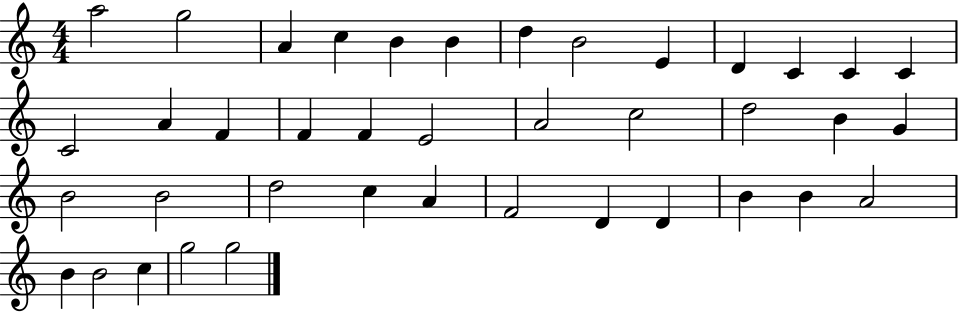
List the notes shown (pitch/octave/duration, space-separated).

A5/h G5/h A4/q C5/q B4/q B4/q D5/q B4/h E4/q D4/q C4/q C4/q C4/q C4/h A4/q F4/q F4/q F4/q E4/h A4/h C5/h D5/h B4/q G4/q B4/h B4/h D5/h C5/q A4/q F4/h D4/q D4/q B4/q B4/q A4/h B4/q B4/h C5/q G5/h G5/h